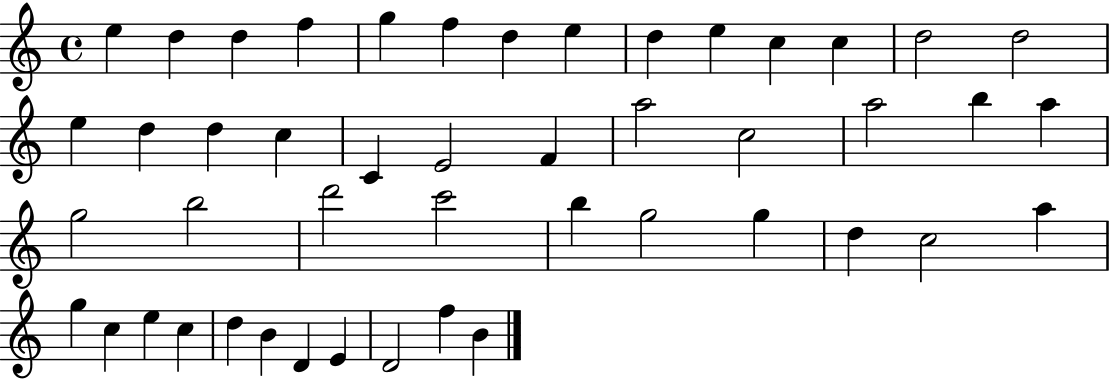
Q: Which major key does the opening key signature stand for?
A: C major